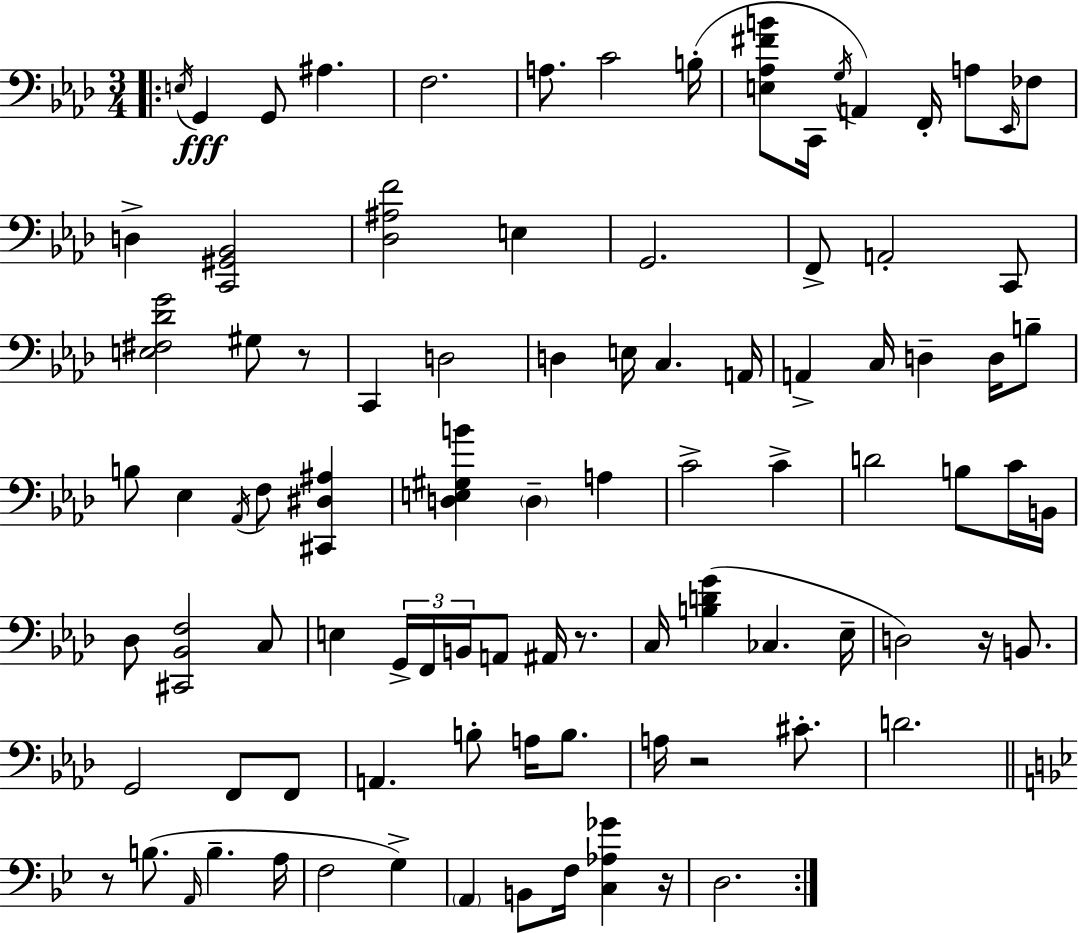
{
  \clef bass
  \numericTimeSignature
  \time 3/4
  \key aes \major
  \repeat volta 2 { \bar ".|:" \acciaccatura { e16 }\fff g,4 g,8 ais4. | f2. | a8. c'2 b16-.( | <e aes fis' b'>8 c,16 \acciaccatura { g16 } a,4) f,16-. a8 \grace { ees,16 } fes8 | \break d4-> <c, gis, bes,>2 | <des ais f'>2 e4 | g,2. | f,8-> a,2-. c,8 | \break <e fis des' g'>2 gis8 r8 | c,4 d2 | d4 e16 c4. a,16 | a,4-> c16 d4-- d16 b8-- | \break b8 ees4 \acciaccatura { aes,16 } f8 <cis, dis ais>4 | <d e gis b'>4 \parenthesize d4-- a4 | c'2-> c'4-> | d'2 b8 c'16 b,16 | \break des8 <cis, bes, f>2 c8 | e4 \tuplet 3/2 { g,16-> f,16 b,16 } a,8 ais,16 r8. | c16 <b d' g'>4( ces4. ees16-- | d2) r16 b,8. | \break g,2 f,8 f,8 | a,4. b8-. a16 b8. | a16 r2 cis'8.-. | d'2. | \break \bar "||" \break \key g \minor r8 b8.( \grace { a,16 } b4.-- a16 | f2 g4->) | \parenthesize a,4 b,8 f16 <c aes ges'>4 r16 | d2. | \break }
}